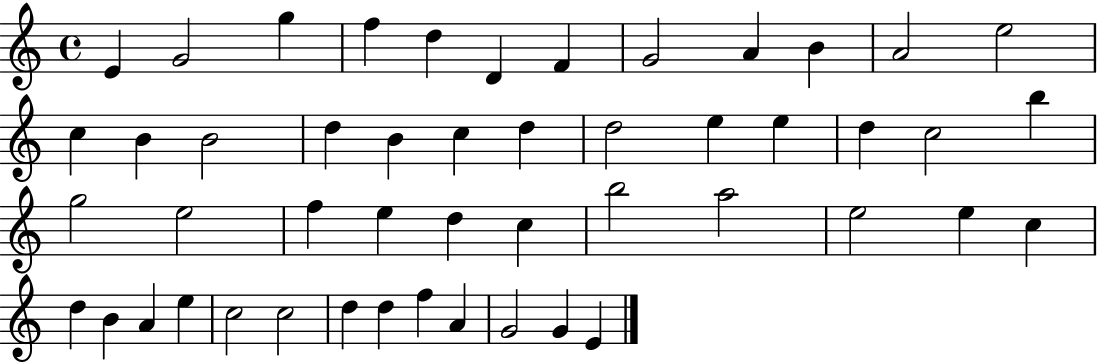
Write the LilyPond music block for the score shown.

{
  \clef treble
  \time 4/4
  \defaultTimeSignature
  \key c \major
  e'4 g'2 g''4 | f''4 d''4 d'4 f'4 | g'2 a'4 b'4 | a'2 e''2 | \break c''4 b'4 b'2 | d''4 b'4 c''4 d''4 | d''2 e''4 e''4 | d''4 c''2 b''4 | \break g''2 e''2 | f''4 e''4 d''4 c''4 | b''2 a''2 | e''2 e''4 c''4 | \break d''4 b'4 a'4 e''4 | c''2 c''2 | d''4 d''4 f''4 a'4 | g'2 g'4 e'4 | \break \bar "|."
}